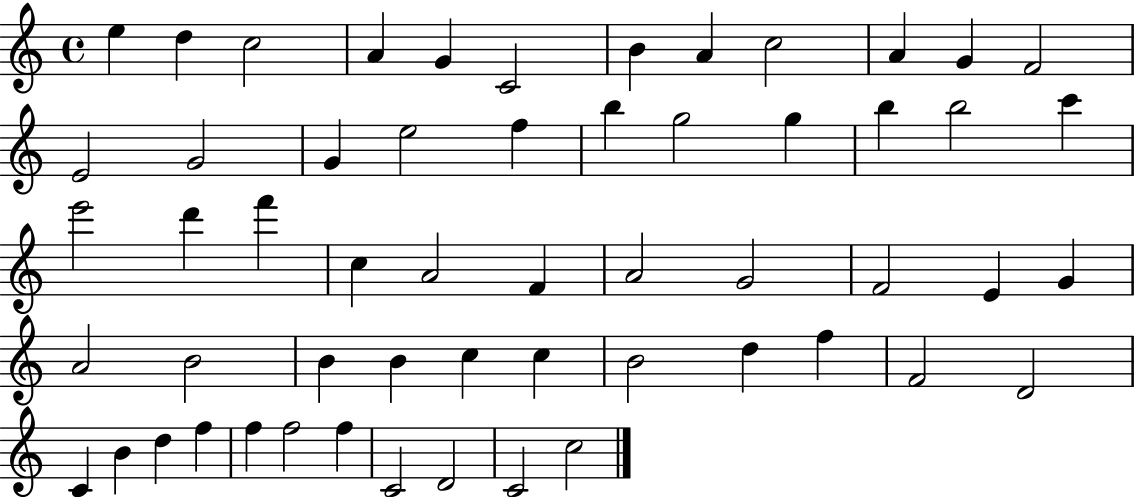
X:1
T:
M:C
L:1/8
K:C
e2 d2 c4 | A2 G2 C4 | B2 A2 c4 | A2 G2 F4 |
E4 G4 | G2 e4 f2 | b2 g4 g2 | b2 b4 c'2 |
e'4 d'2 f'2 | c2 A4 F2 | A4 G4 | F4 E2 G2 |
A4 B4 | B2 B2 c2 c2 | B4 d2 f2 | F4 D4 |
C2 B2 d2 f2 | f2 f4 f2 | C4 D4 | C4 c4 |]